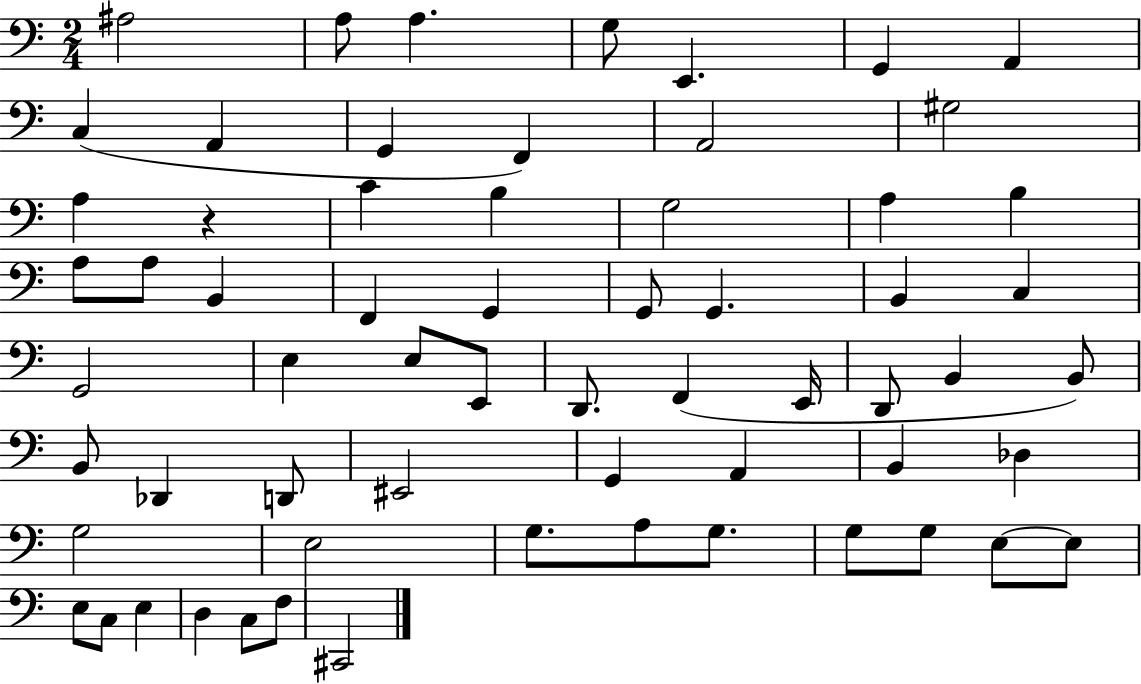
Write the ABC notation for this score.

X:1
T:
M:2/4
L:1/8
K:C clef=bass
^A,4 | A, A,3 | G, E,,3 | G,,2 A,,2 |
(C,2 A,,2 | G,,2 F,,2) | A,,4 | ^G,4 |
A,2 z2 | C2 B,2 | G,4 | A,2 B,2 |
A, A, B,,2 | F,,2 G,,2 | G,, G,,3 | B,,2 C,2 |
G,,4 | E,2 E, E,, | D,,3/2 (F,,2 E,,/2 | D,, B,,2 B,,) |
B,, _D,,2 =D,, | ^E,,4 | G,,2 A,,2 | B,,2 _D,2 |
G,4 | E,4 | G,3/2 A, G,3/2 | G, G, E,- E, |
E, C, E,2 | D,2 C, F, | ^C,,4 |]